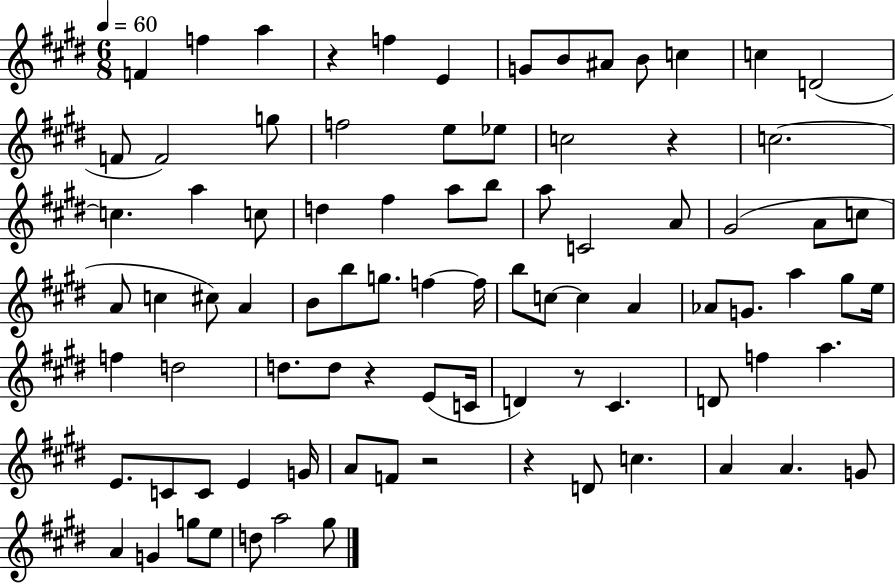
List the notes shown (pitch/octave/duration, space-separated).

F4/q F5/q A5/q R/q F5/q E4/q G4/e B4/e A#4/e B4/e C5/q C5/q D4/h F4/e F4/h G5/e F5/h E5/e Eb5/e C5/h R/q C5/h. C5/q. A5/q C5/e D5/q F#5/q A5/e B5/e A5/e C4/h A4/e G#4/h A4/e C5/e A4/e C5/q C#5/e A4/q B4/e B5/e G5/e. F5/q F5/s B5/e C5/e C5/q A4/q Ab4/e G4/e. A5/q G#5/e E5/s F5/q D5/h D5/e. D5/e R/q E4/e C4/s D4/q R/e C#4/q. D4/e F5/q A5/q. E4/e. C4/e C4/e E4/q G4/s A4/e F4/e R/h R/q D4/e C5/q. A4/q A4/q. G4/e A4/q G4/q G5/e E5/e D5/e A5/h G#5/e